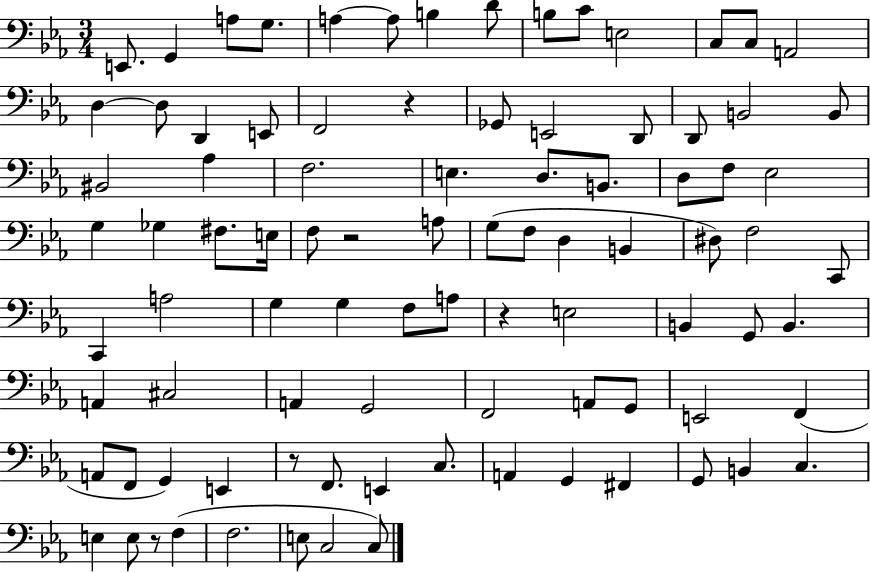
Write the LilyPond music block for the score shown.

{
  \clef bass
  \numericTimeSignature
  \time 3/4
  \key ees \major
  e,8. g,4 a8 g8. | a4~ a8 b4 d'8 | b8 c'8 e2 | c8 c8 a,2 | \break d4~ d8 d,4 e,8 | f,2 r4 | ges,8 e,2 d,8 | d,8 b,2 b,8 | \break bis,2 aes4 | f2. | e4. d8. b,8. | d8 f8 ees2 | \break g4 ges4 fis8. e16 | f8 r2 a8 | g8( f8 d4 b,4 | dis8) f2 c,8 | \break c,4 a2 | g4 g4 f8 a8 | r4 e2 | b,4 g,8 b,4. | \break a,4 cis2 | a,4 g,2 | f,2 a,8 g,8 | e,2 f,4( | \break a,8 f,8 g,4) e,4 | r8 f,8. e,4 c8. | a,4 g,4 fis,4 | g,8 b,4 c4. | \break e4 e8 r8 f4( | f2. | e8 c2 c8) | \bar "|."
}